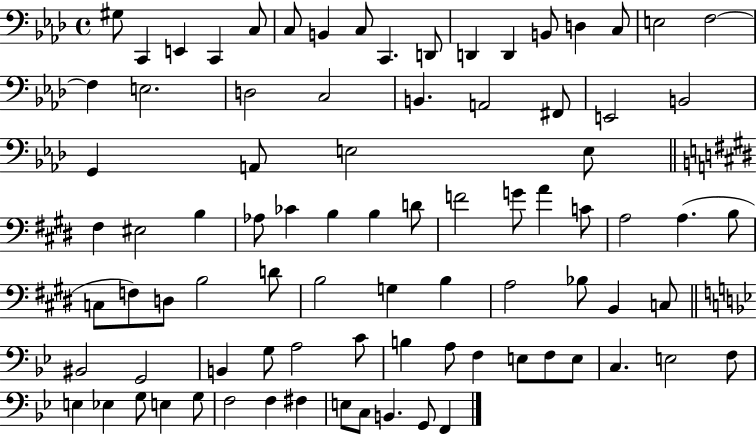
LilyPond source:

{
  \clef bass
  \time 4/4
  \defaultTimeSignature
  \key aes \major
  gis8 c,4 e,4 c,4 c8 | c8 b,4 c8 c,4. d,8 | d,4 d,4 b,8 d4 c8 | e2 f2~ | \break f4 e2. | d2 c2 | b,4. a,2 fis,8 | e,2 b,2 | \break g,4 a,8 e2 e8 | \bar "||" \break \key e \major fis4 eis2 b4 | aes8 ces'4 b4 b4 d'8 | f'2 g'8 a'4 c'8 | a2 a4.( b8 | \break c8 f8) d8 b2 d'8 | b2 g4 b4 | a2 bes8 b,4 c8 | \bar "||" \break \key bes \major bis,2 g,2 | b,4 g8 a2 c'8 | b4 a8 f4 e8 f8 e8 | c4. e2 f8 | \break e4 ees4 g8 e4 g8 | f2 f4 fis4 | e8 c8 b,4. g,8 f,4 | \bar "|."
}